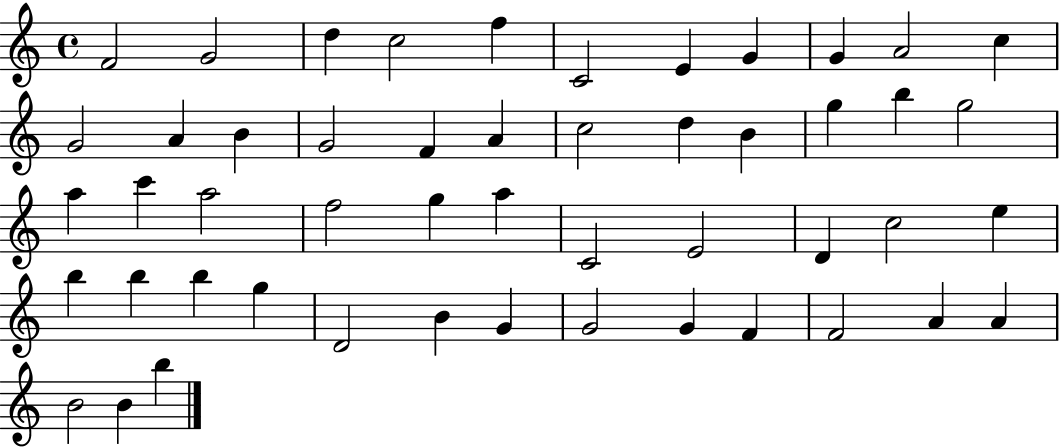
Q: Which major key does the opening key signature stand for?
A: C major